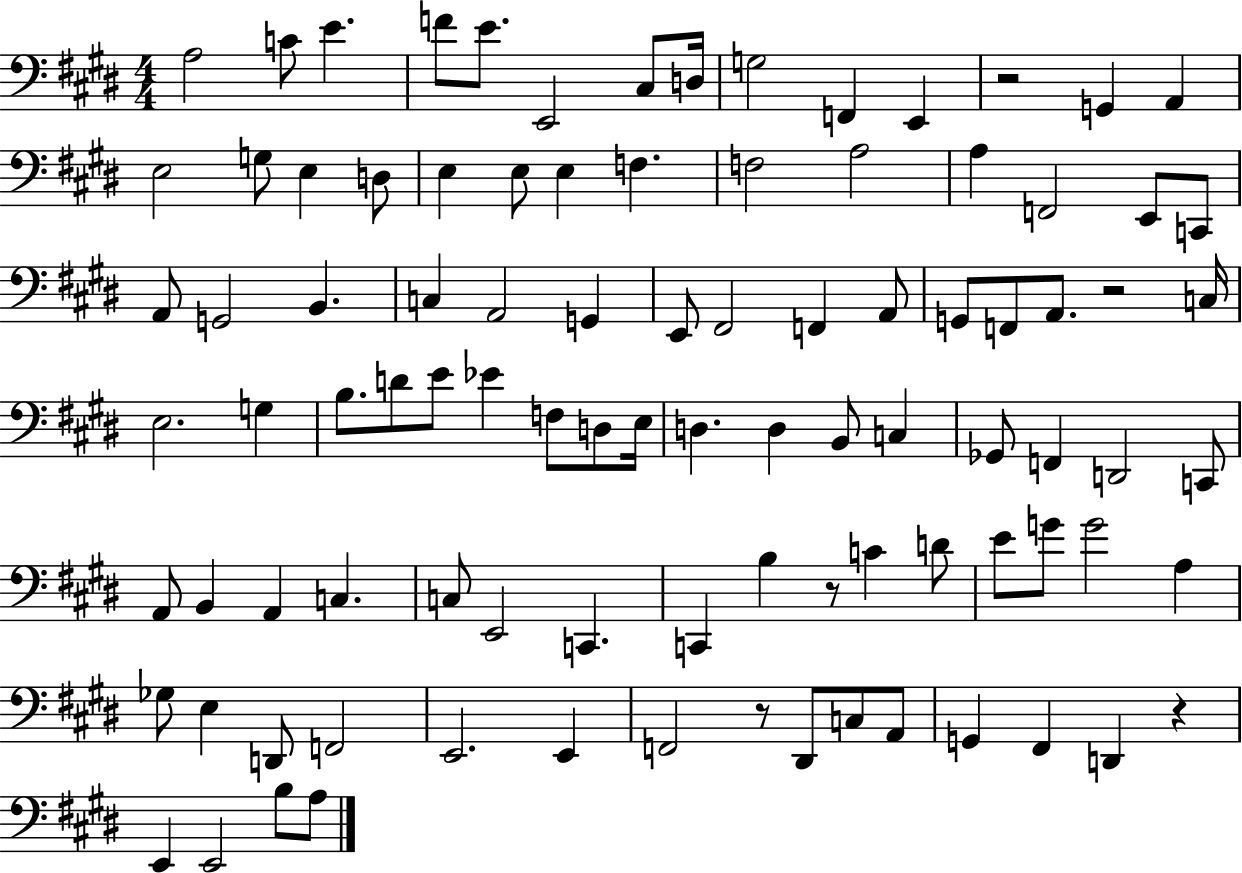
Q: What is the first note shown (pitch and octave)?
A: A3